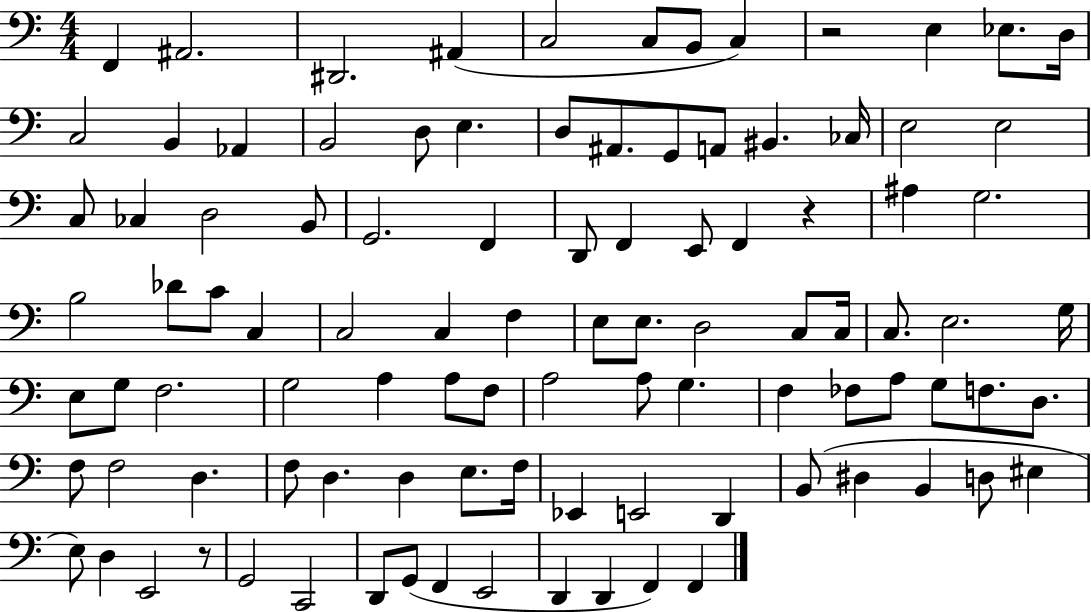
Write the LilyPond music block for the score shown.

{
  \clef bass
  \numericTimeSignature
  \time 4/4
  \key c \major
  f,4 ais,2. | dis,2. ais,4( | c2 c8 b,8 c4) | r2 e4 ees8. d16 | \break c2 b,4 aes,4 | b,2 d8 e4. | d8 ais,8. g,8 a,8 bis,4. ces16 | e2 e2 | \break c8 ces4 d2 b,8 | g,2. f,4 | d,8 f,4 e,8 f,4 r4 | ais4 g2. | \break b2 des'8 c'8 c4 | c2 c4 f4 | e8 e8. d2 c8 c16 | c8. e2. g16 | \break e8 g8 f2. | g2 a4 a8 f8 | a2 a8 g4. | f4 fes8 a8 g8 f8. d8. | \break f8 f2 d4. | f8 d4. d4 e8. f16 | ees,4 e,2 d,4 | b,8( dis4 b,4 d8 eis4 | \break e8) d4 e,2 r8 | g,2 c,2 | d,8 g,8( f,4 e,2 | d,4 d,4 f,4) f,4 | \break \bar "|."
}